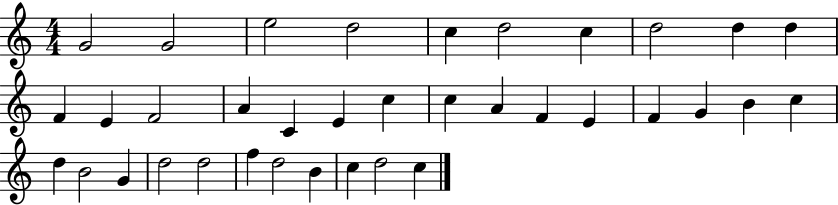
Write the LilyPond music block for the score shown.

{
  \clef treble
  \numericTimeSignature
  \time 4/4
  \key c \major
  g'2 g'2 | e''2 d''2 | c''4 d''2 c''4 | d''2 d''4 d''4 | \break f'4 e'4 f'2 | a'4 c'4 e'4 c''4 | c''4 a'4 f'4 e'4 | f'4 g'4 b'4 c''4 | \break d''4 b'2 g'4 | d''2 d''2 | f''4 d''2 b'4 | c''4 d''2 c''4 | \break \bar "|."
}